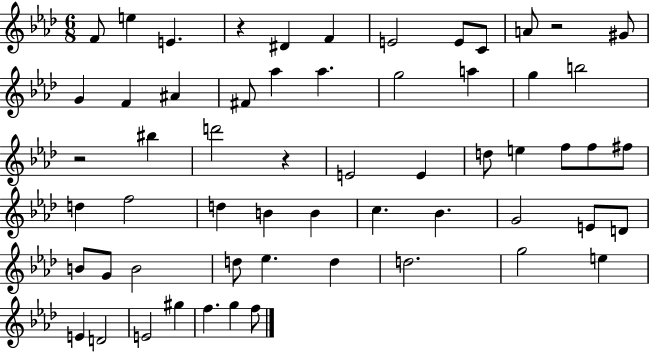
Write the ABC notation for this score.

X:1
T:
M:6/8
L:1/8
K:Ab
F =e2 =E3 | z2 ^D2 F2 | =E4 =E C | =A z4 ^G |
G2 F2 ^A2 | ^F a2 a3 | g4 =a2 | g2 =b4 |
z4 ^b2 | =d'4 z2 | =E4 =E2 | =d =e2 f f ^f |
=d2 f4 | =d2 =B2 =B2 | c3 B3 | G4 =E =D |
=B G =B4 | =d e3 =d2 | =d6 | g4 =e2 |
=E2 =D4 | =E4 ^g2 | f3 g2 f |]